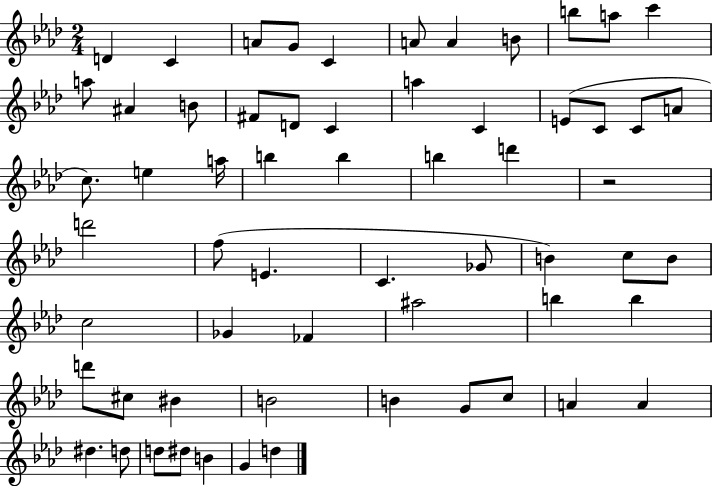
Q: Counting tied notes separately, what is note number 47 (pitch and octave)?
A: B#4